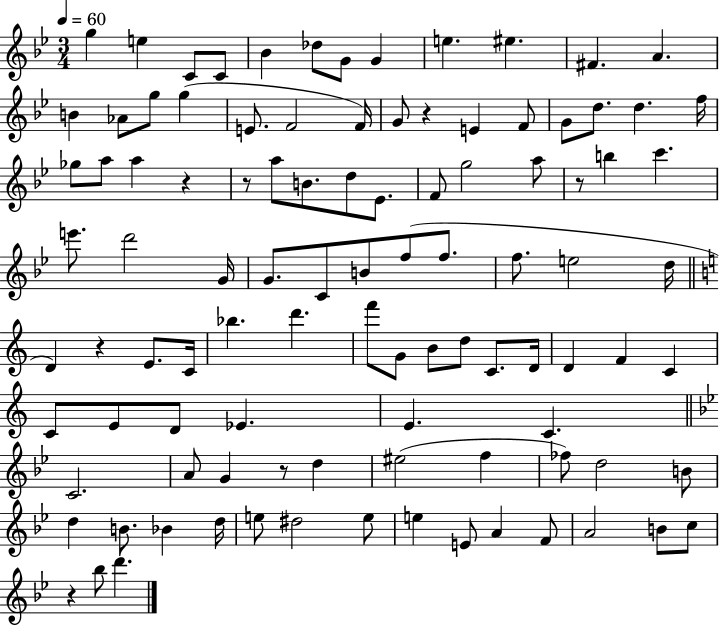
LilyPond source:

{
  \clef treble
  \numericTimeSignature
  \time 3/4
  \key bes \major
  \tempo 4 = 60
  g''4 e''4 c'8 c'8 | bes'4 des''8 g'8 g'4 | e''4. eis''4. | fis'4. a'4. | \break b'4 aes'8 g''8 g''4( | e'8. f'2 f'16) | g'8 r4 e'4 f'8 | g'8 d''8. d''4. f''16 | \break ges''8 a''8 a''4 r4 | r8 a''8 b'8. d''8 ees'8. | f'8 g''2 a''8 | r8 b''4 c'''4. | \break e'''8. d'''2 g'16 | g'8. c'8 b'8 f''8( f''8. | f''8. e''2 d''16 | \bar "||" \break \key c \major d'4) r4 e'8. c'16 | bes''4. d'''4. | f'''8 g'8 b'8 d''8 c'8. d'16 | d'4 f'4 c'4 | \break c'8 e'8 d'8 ees'4. | e'4. c'4. | \bar "||" \break \key bes \major c'2. | a'8 g'4 r8 d''4 | eis''2( f''4 | fes''8) d''2 b'8 | \break d''4 b'8. bes'4 d''16 | e''8 dis''2 e''8 | e''4 e'8 a'4 f'8 | a'2 b'8 c''8 | \break r4 bes''8 d'''4. | \bar "|."
}